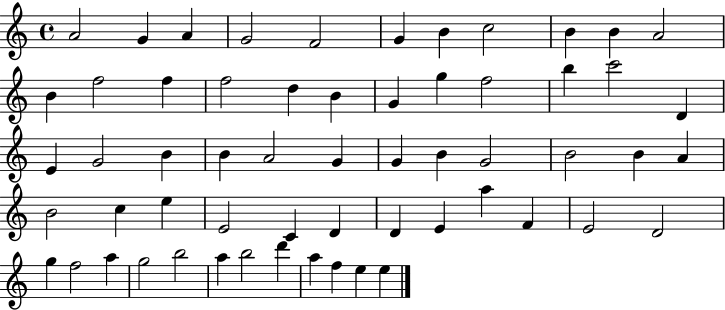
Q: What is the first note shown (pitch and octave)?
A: A4